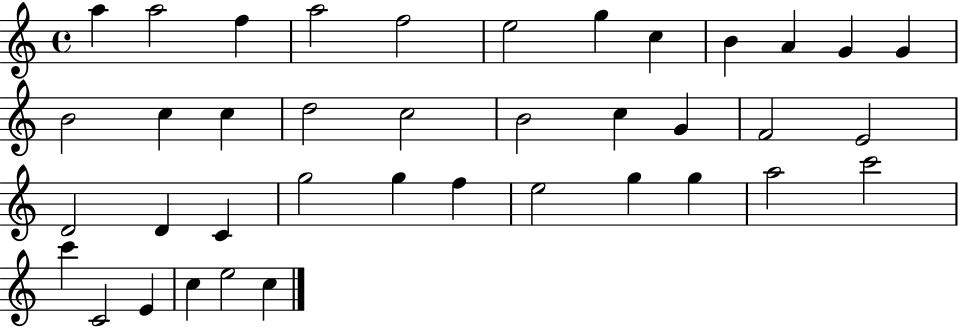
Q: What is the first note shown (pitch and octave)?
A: A5